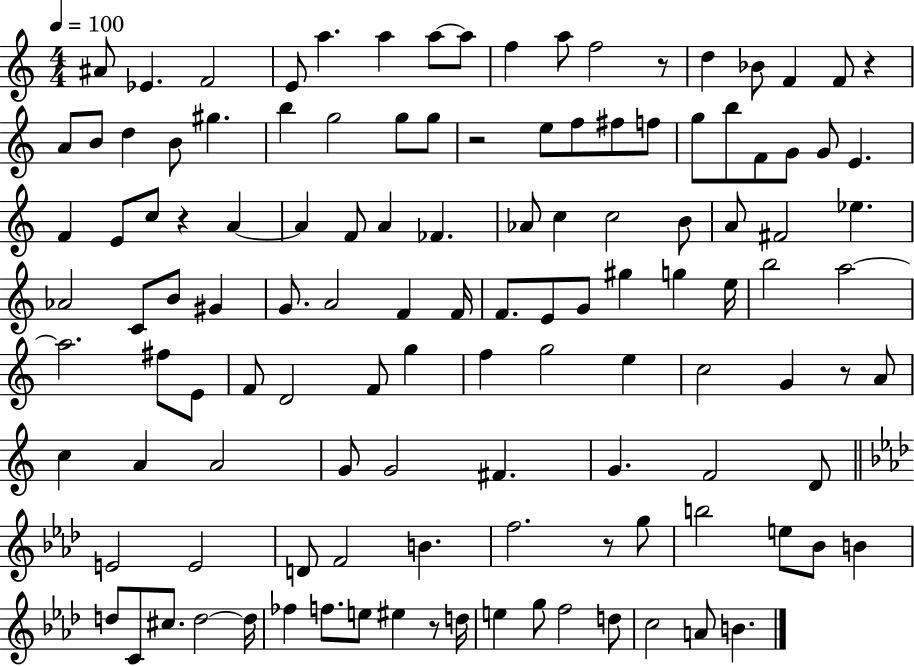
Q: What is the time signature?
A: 4/4